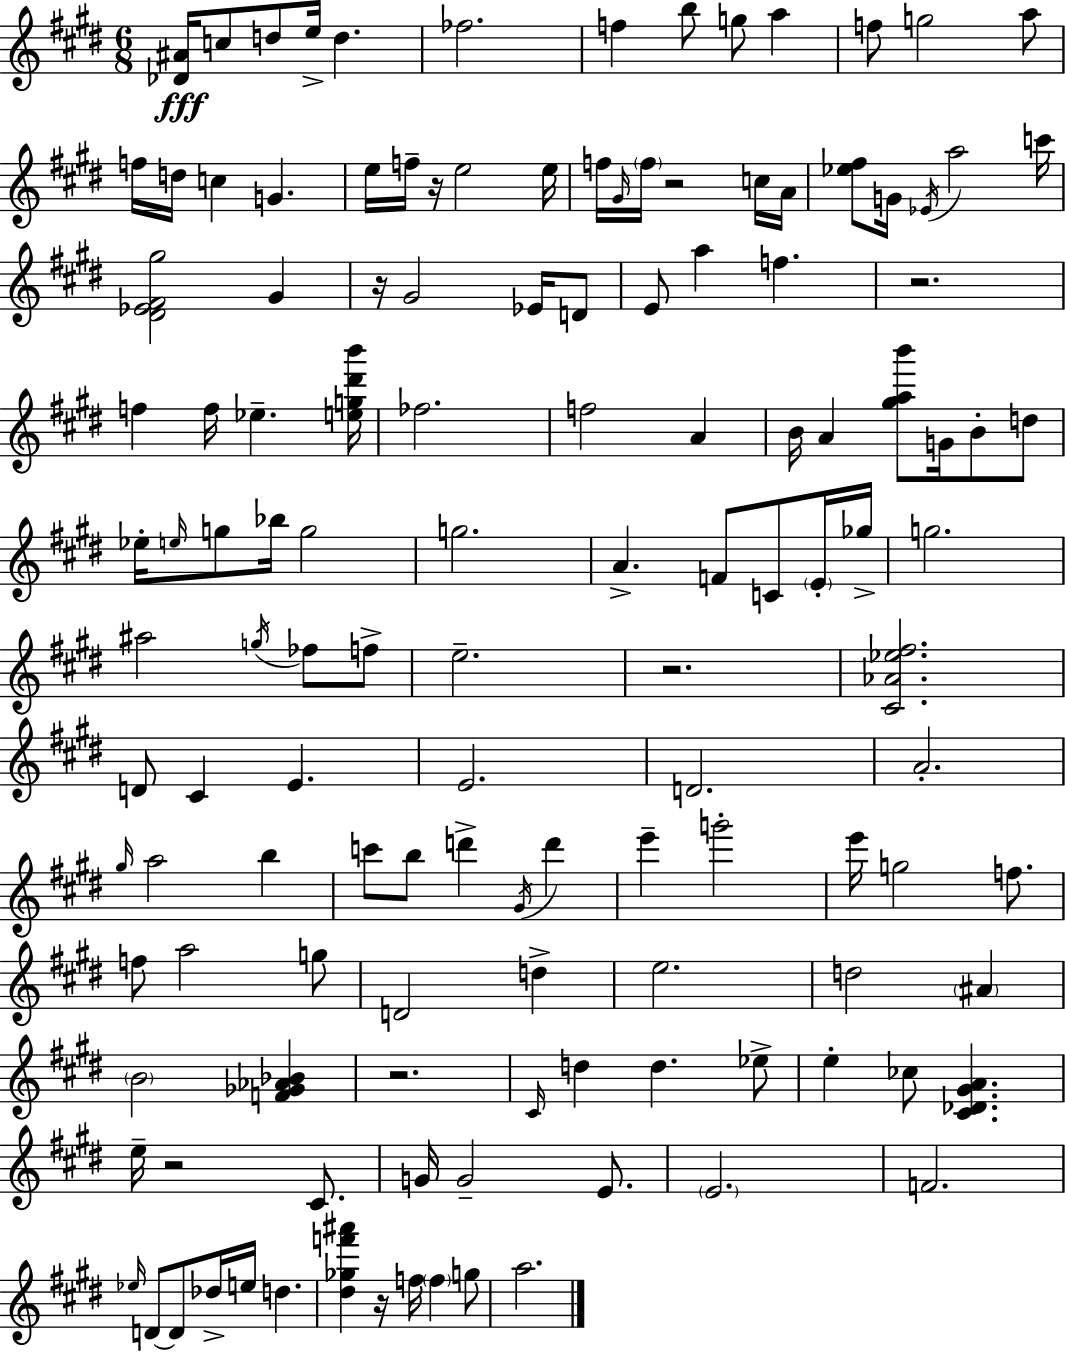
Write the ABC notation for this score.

X:1
T:
M:6/8
L:1/8
K:E
!fff![_D^A]/2 =c =d !accent!e/2 =d3 | _f6 | =f2 b =g a2 | =f =g4 a |
=f/2 =d/2 =c2 =G3 | e/2 !tenuto!=f/2 z/2 e4 e/2 | =f/2 {G/2} =f/2 z4 =c/2 A/2 | [_ef] =G/2 {/_E/2} a4 =c'/2 |
[D_EFg]4 G2 | z/2 G4 _E/2 =D | E a2 =f3 | z6 |
=f2 =f/2 !tenuto!_e3 [=e=gd'b']/2 | _f6 | =f4 A2 | B/2 A2 [gab'] =G/2 .B =d |
._e/2 {=e/2} =g _b/2 =g4 | =g6 | !accent!A3 =F =C .E/2 !accent!_g/2 | =g6 |
^a4 {/=g/2} _f !accent!=f | !tenuto!e6 | z6 | [C_A_ef]6 |
=D C2 E3 | E6 | =D6 | .A6 |
{g/2} a4 b2 | =c' b !accent!=d'2 {/G/2} =d'2 | !tenuto!e'2 .=g'4 | e'/2 =g4 =f3/2 |
=f a4 =g | =D4 !accent!=d2 | e6 | =d4 ^A2 |
B4 [=F_G_A_B]2 | z6 | {C/2} =d2 =d3 !accent!_e | .e2 _c [^C_DGA]3 |
!tenuto!e/2 z4 C3/2 | =G/2 !tenuto!=G4 E3/2 | E6 | =F6 |
{_e/2} =D- =D !accent!_d/2 =e/2 =d3 | [d_g=f'^a']2 z/2 =f/2 =f2 =g | a6 |]